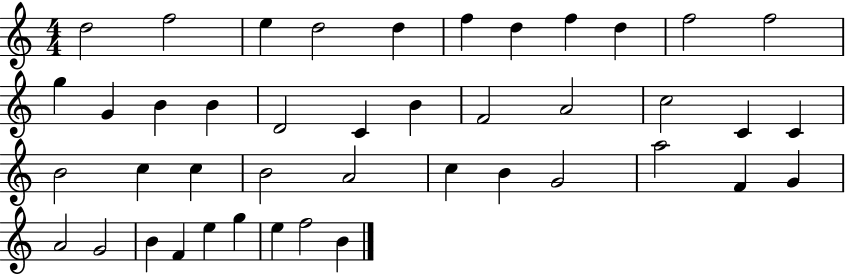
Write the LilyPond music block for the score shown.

{
  \clef treble
  \numericTimeSignature
  \time 4/4
  \key c \major
  d''2 f''2 | e''4 d''2 d''4 | f''4 d''4 f''4 d''4 | f''2 f''2 | \break g''4 g'4 b'4 b'4 | d'2 c'4 b'4 | f'2 a'2 | c''2 c'4 c'4 | \break b'2 c''4 c''4 | b'2 a'2 | c''4 b'4 g'2 | a''2 f'4 g'4 | \break a'2 g'2 | b'4 f'4 e''4 g''4 | e''4 f''2 b'4 | \bar "|."
}